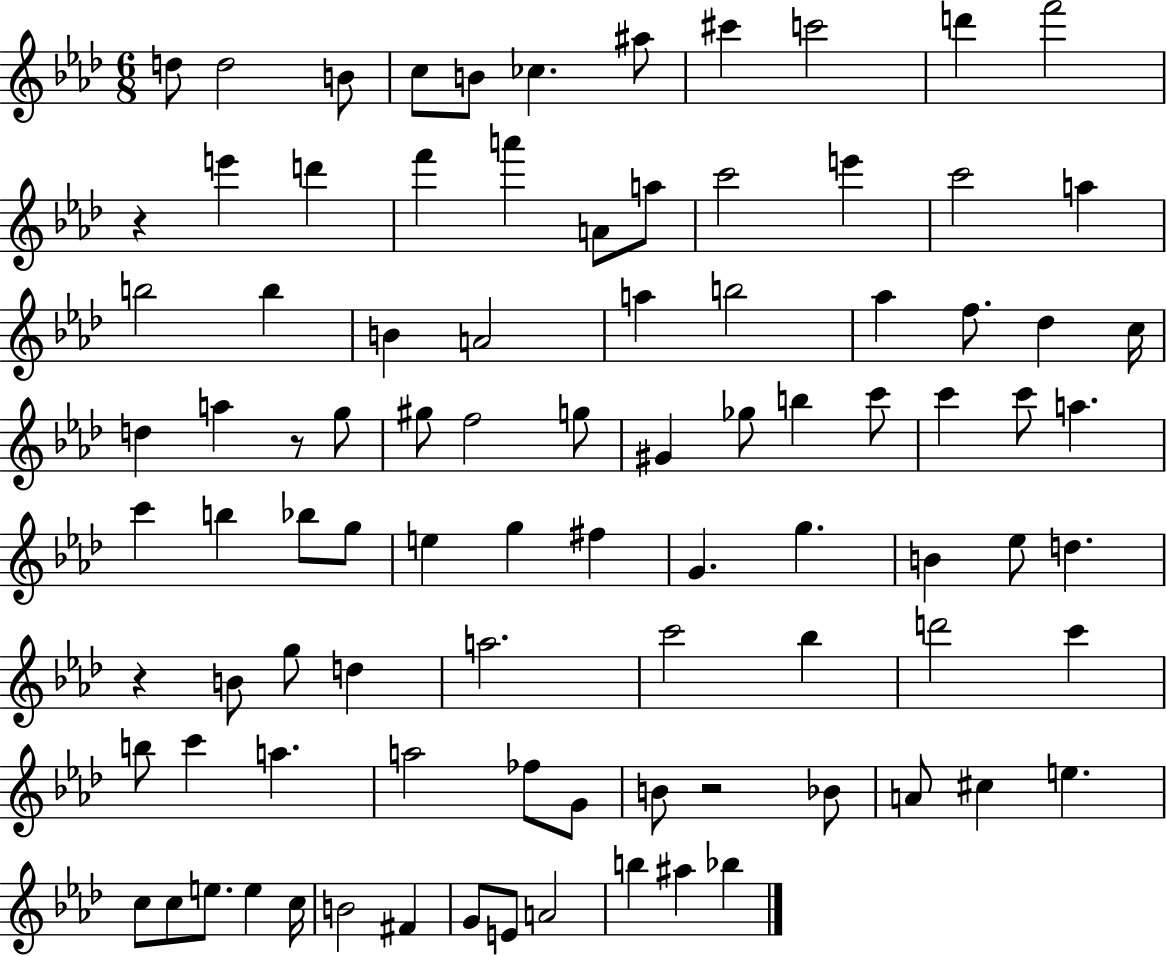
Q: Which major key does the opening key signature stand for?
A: Ab major